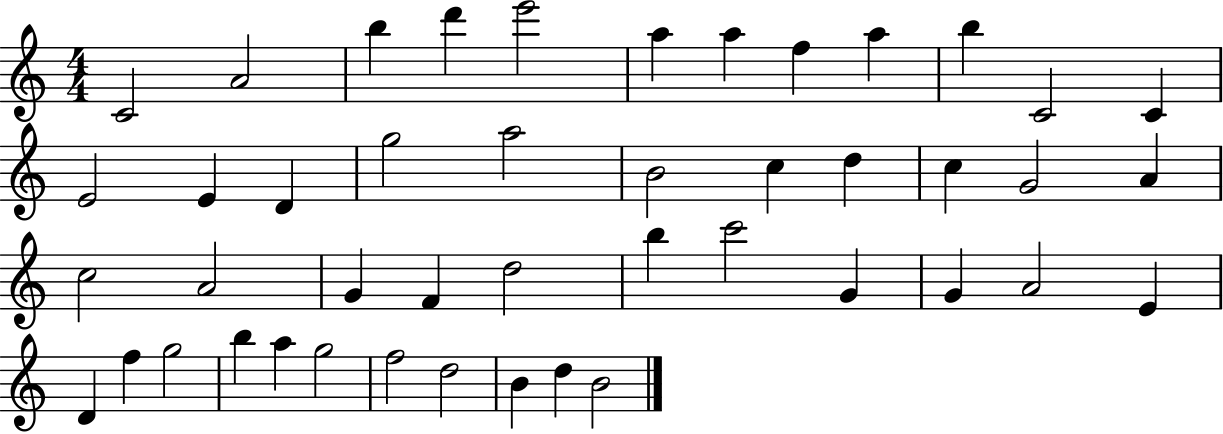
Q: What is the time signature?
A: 4/4